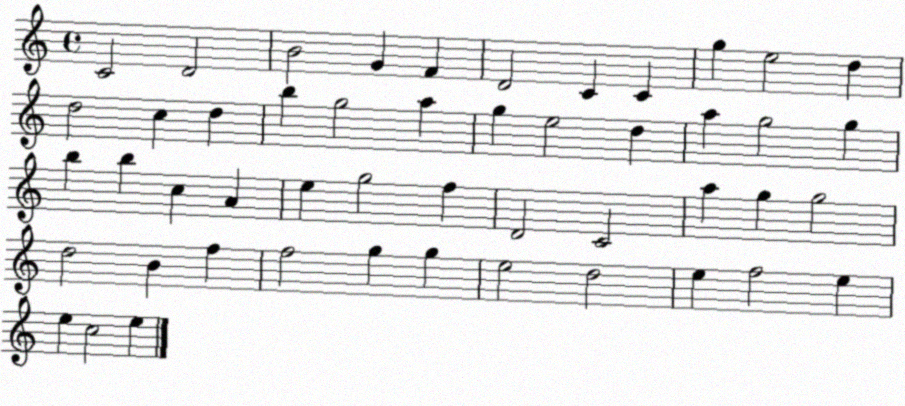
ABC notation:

X:1
T:
M:C
L:1/8
K:C
C4 D4 | B4 G2 F2 | D4 C2 C2 | g2 e4 d2 |
d4 c2 d2 | b2 g4 a2 | g2 e4 d2 | a2 g4 g2 |
b2 b2 c2 A2 | e2 g4 f2 | D4 C4 | a2 g2 g4 |
d4 B2 f2 | f4 g2 g2 | e4 d4 | e2 f4 e2 |
e2 c4 e2 |]